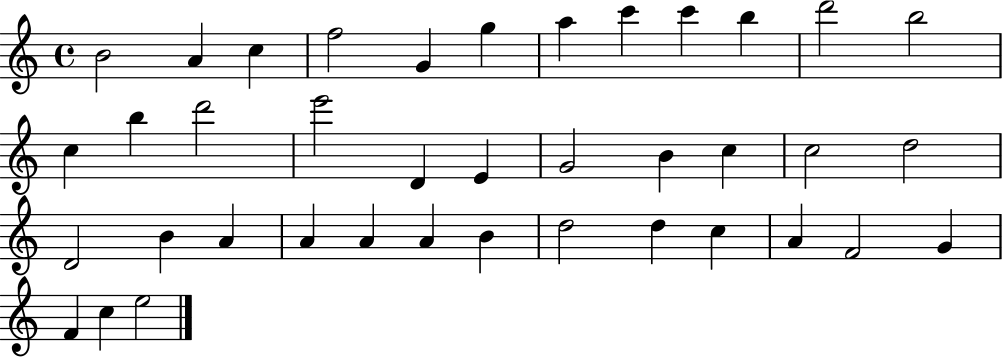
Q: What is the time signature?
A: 4/4